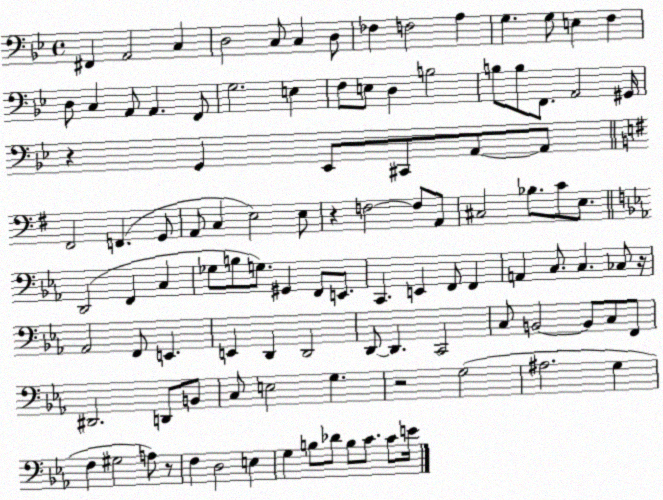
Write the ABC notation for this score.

X:1
T:
M:C
L:1/8
K:Bb clef=bass
^F,,2 A,,4 C,2 | D,4 C, C,2 D, | _F,2 =F,4 A,2 | G,3 G, =E,2 F,2 |
D, C,2 A,, A,,3 F,, | G,6 =E,2 | F, =E, D,2 =B,4 | =B, =B, F,,3/2 A,,4 ^G,,/2 |
z2 G,,2 E,, ^C,, A,,- A,, ||
K:Em clef=bass
F,,4 (=F,,3 G,, | A,, C,2 E,4) E, | z2 =F,4- =F, A,, | ^C,4 _B,3/2 =C E,3/2 ||
K:Eb clef=bass
(D,,4 F,,2 C,2 | _G, =B, =G,3/2) ^G,,2 F,, =E,,3/2 | C,,3 =E,,2 F,, F,,2 | =A,,2 C,3/2 C,3 _C, z/2 |
A,,4 F,, =E,,3 | =E,,2 D,,2 D,,4 | D,,- D,,3 C,,4 | C, =B,,4- =B,, C, F,, |
^D,,6 =D,, =B,, | C, =E,4 G,3 | z4 (G,4 | ^A,6 G,2 |
F,2 ^G,4 =A,) z | F,2 D,4 =E,2 | G,2 =B, _D =B, C3/2 C =E/2 |]